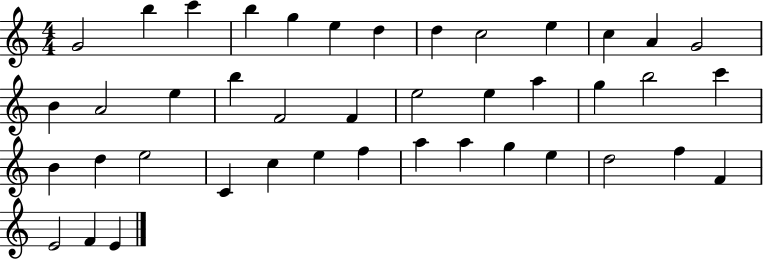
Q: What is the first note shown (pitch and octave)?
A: G4